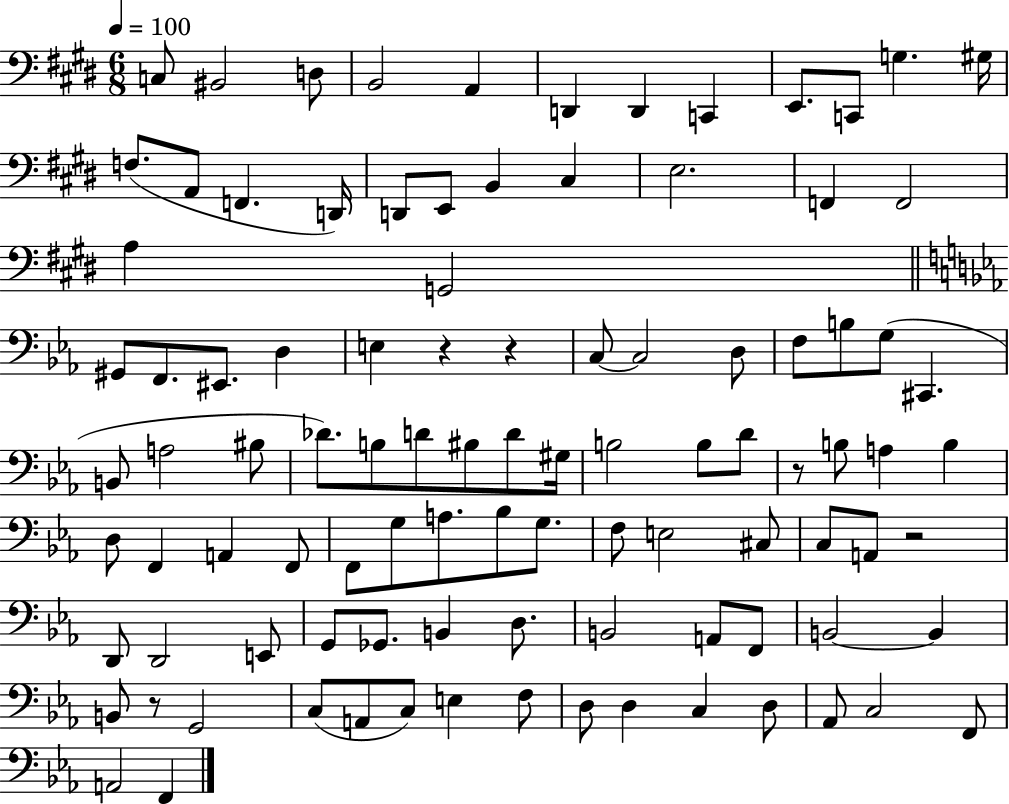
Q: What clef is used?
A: bass